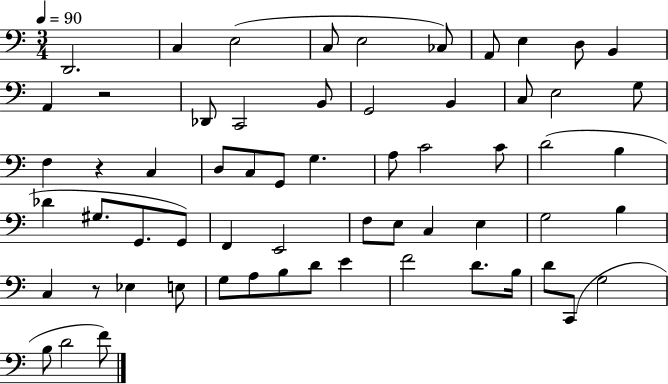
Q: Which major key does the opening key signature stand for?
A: C major